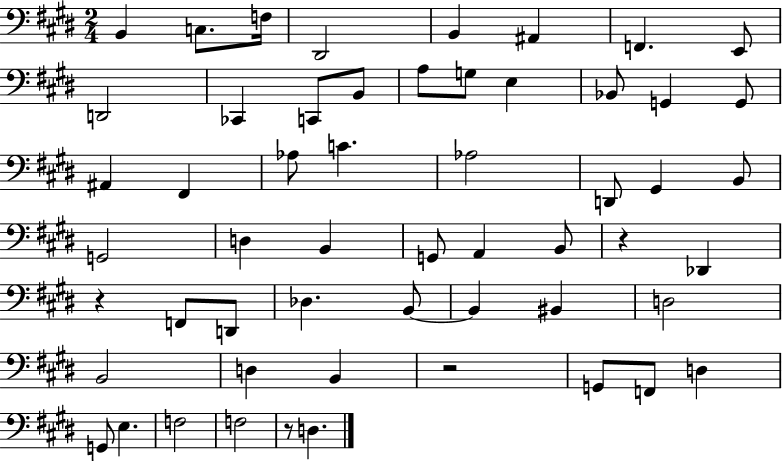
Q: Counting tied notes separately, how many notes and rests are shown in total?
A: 55